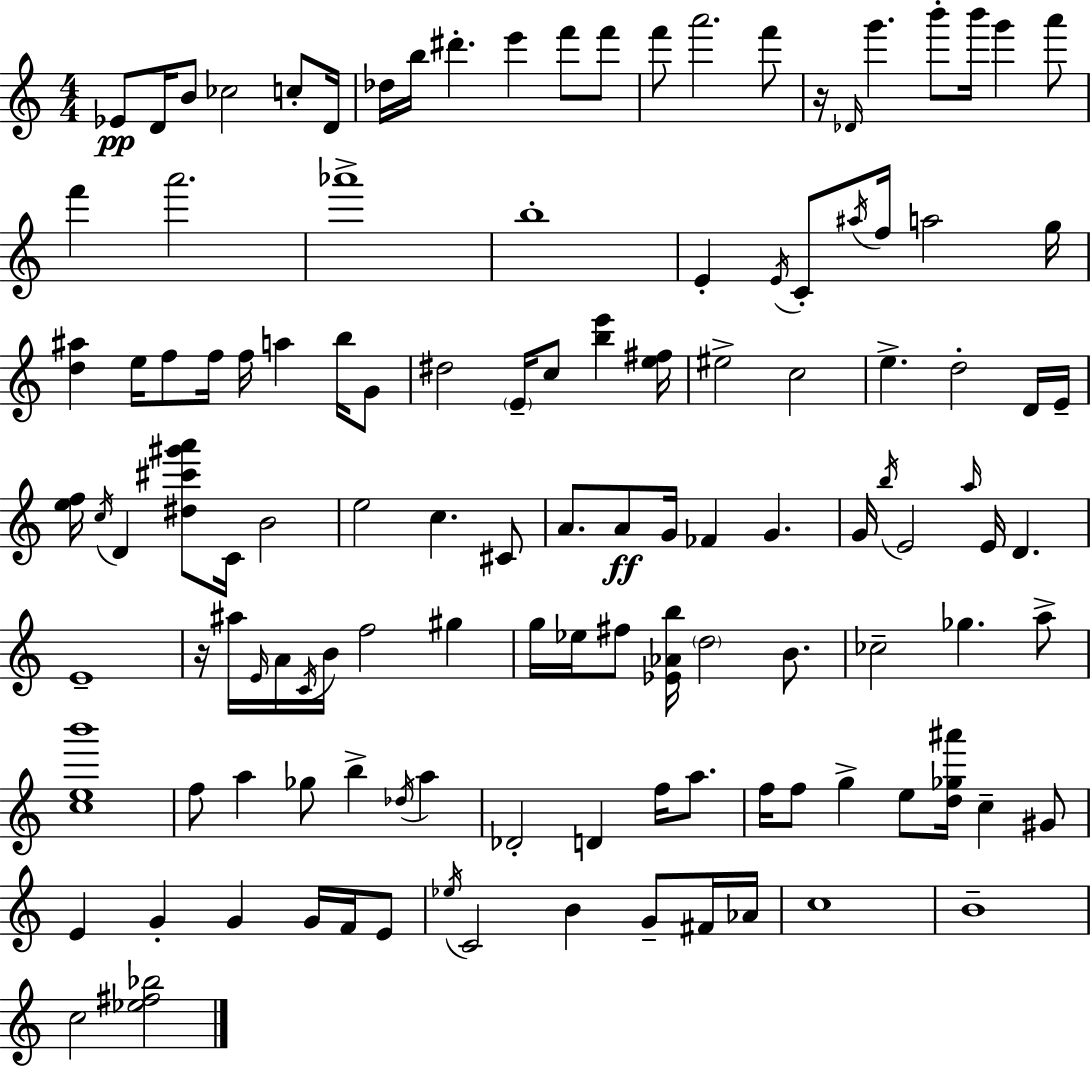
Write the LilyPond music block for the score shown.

{
  \clef treble
  \numericTimeSignature
  \time 4/4
  \key c \major
  ees'8\pp d'16 b'8 ces''2 c''8-. d'16 | des''16 b''16 dis'''4.-. e'''4 f'''8 f'''8 | f'''8 a'''2. f'''8 | r16 \grace { des'16 } g'''4. b'''8-. b'''16 g'''4 a'''8 | \break f'''4 a'''2. | aes'''1-> | b''1-. | e'4-. \acciaccatura { e'16 } c'8-. \acciaccatura { ais''16 } f''16 a''2 g''16 | \break <d'' ais''>4 e''16 f''8 f''16 f''16 a''4 b''16 g'8 | dis''2 \parenthesize e'16-- c''8 <b'' e'''>4 <e'' fis''>16 | eis''2-> c''2 | e''4.-> d''2-. d'16 e'16-- | \break <e'' f''>16 \acciaccatura { c''16 } d'4 <dis'' cis''' gis''' a'''>8 c'16 b'2 | e''2 c''4. cis'8 | a'8. a'8\ff g'16 fes'4 g'4. | g'16 \acciaccatura { b''16 } e'2 \grace { a''16 } e'16 d'4. | \break e'1-- | r16 ais''16 \grace { e'16 } a'16 \acciaccatura { c'16 } b'16 f''2 gis''4 | g''16 ees''16 fis''8 <ees' aes' b''>16 \parenthesize d''2 b'8. | ces''2-- ges''4. a''8-> | \break <c'' e'' b'''>1 | f''8 a''4 ges''8 b''4-> \acciaccatura { des''16 } a''4 | des'2-. d'4 f''16 a''8. | f''16 f''8 g''4-> e''8 <d'' ges'' ais'''>16 c''4-- gis'8 | \break e'4 g'4-. g'4 g'16 f'16 e'8 | \acciaccatura { ees''16 } c'2 b'4 g'8-- fis'16 aes'16 | c''1 | b'1-- | \break c''2 <ees'' fis'' bes''>2 | \bar "|."
}